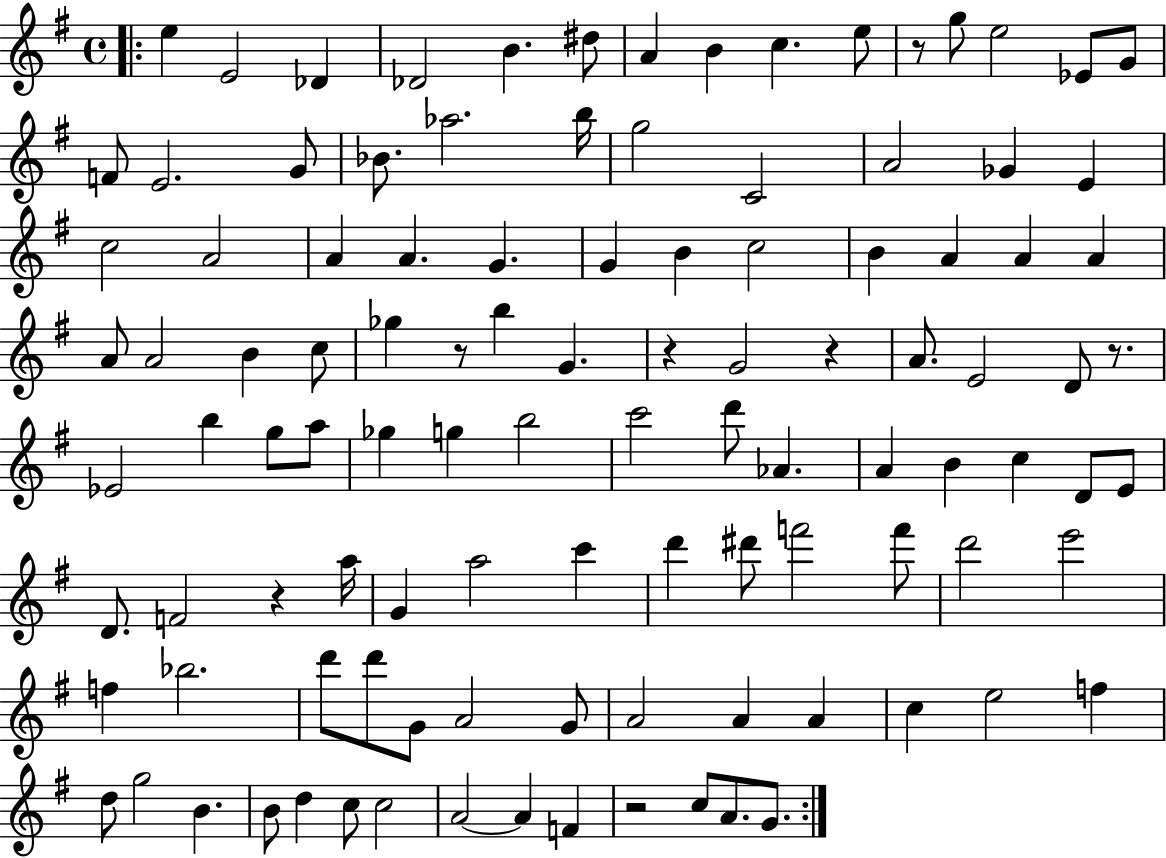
X:1
T:
M:C
L:1/8
K:G
|: e2 E4 _D2 | _D4 B3 ^d | A2 B2 c3 e | z g e4 _E G |
=F E6 G | _B3/2 _a6 =b/2 | g4 C4 | A4 _G2 E2 |
c4 A4 | A2 A3 G3 | G2 B2 c4 | B2 A2 A2 A2 |
A A4 B2 c | _g2 z b2 =G3 | z2 G4 z2 | A3/2 E4 D z3/2 |
_E4 b2 g a | _g2 =g2 b4 | c'4 d' _A3 | A2 B2 c2 D E |
D3/2 =F4 z2 a/2 | G2 a4 c'2 | d'2 ^d' =f'4 =f' | d'4 e'4 |
=f2 _b6 | d' d' G A4 G | A4 A2 A2 | c2 e4 =f2 |
d g4 B3 | B d2 c c4 | A4- A2 =F2 | z4 c A3/2 G3/2 :|